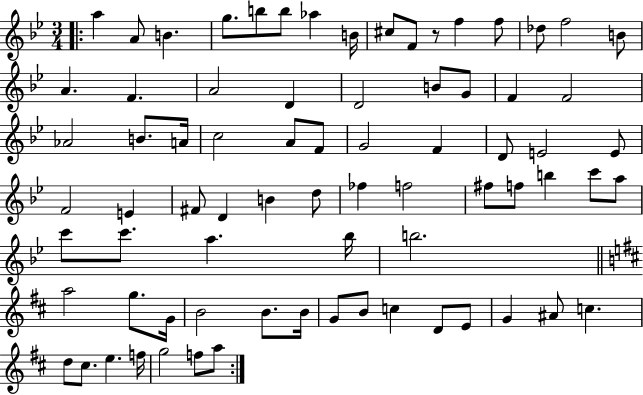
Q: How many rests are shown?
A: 1